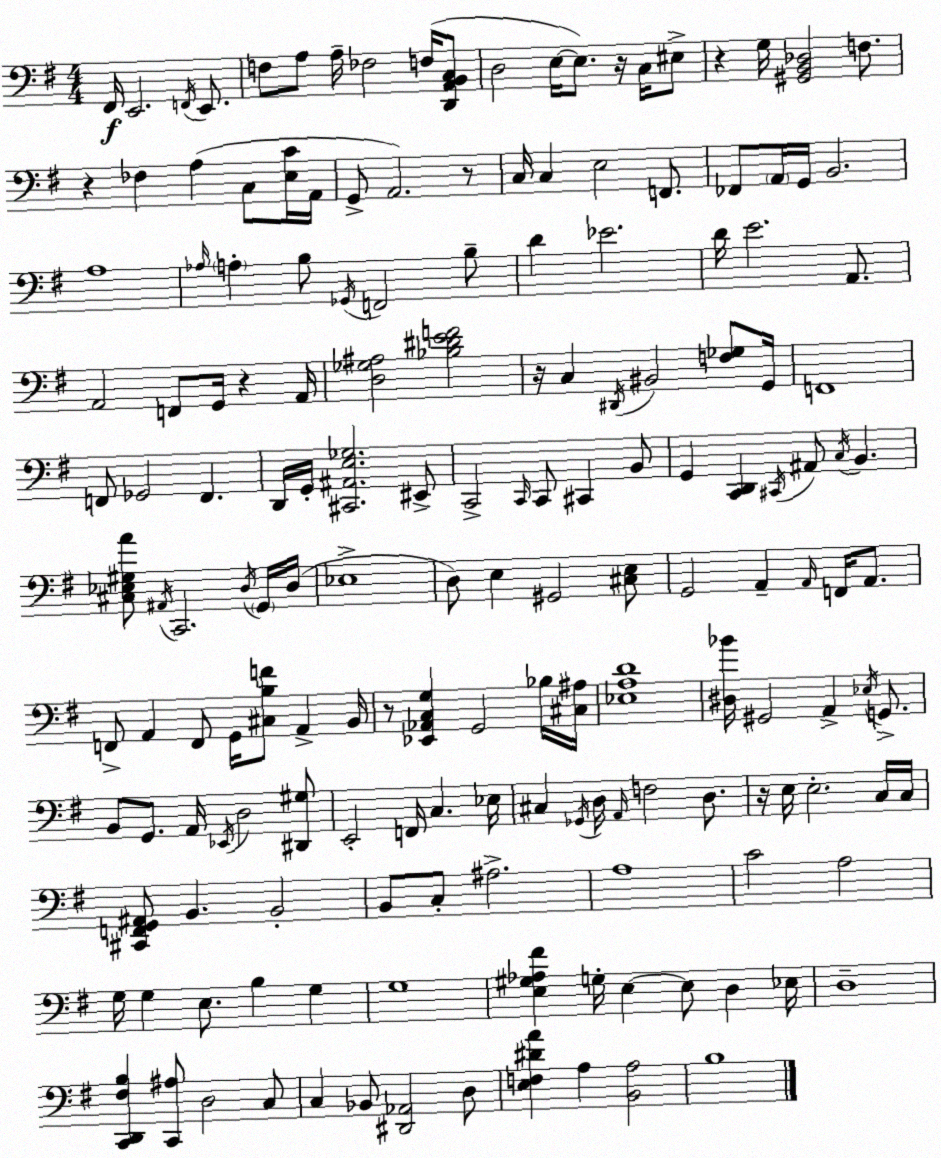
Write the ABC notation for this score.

X:1
T:
M:4/4
L:1/8
K:G clef=bass
!f!F,,/2 E,,6 {/=F,,/2} E,,3/2 | =F, A, !tenuto!A,/2 _F,4 (=F,/2 [D,,A,,B,,C,] | D,4 E,/2- E,3/2) z/2 C,/2 !accent!^E, | z2 G,/2 [^G,,B,,_D,]4 =F,3/2 |
z2 _F,2 (A,2 C, [E,C]/2 A,,/2 | !accent!G,, A,,6) z | C,/2 C,2 E,4 =F,,3/2 | _F,, A,,/2 G,,/2 B,,6 |
A,8 | {_A,/2} .=A,2 B, {/_G,,/2} =F,,4 !tenuto!B, | D2 _E6 | D/2 E6 A,,3/2 |
A,,4 =F,, G,,/2 z2 A,,/2 | [D,_G,^A,]4 [_B,^DE=F]4 | z/2 C,2 {/^D,,/2} ^B,,4 [=F,_G,] =G,,/2 | =F,,8 |
=F,, _G,,4 =F,,3 | D,,/2 .G,,/2 [^C,,^A,,E,_G,]6 !accent!^E,, | !accent!C,,4 {C,,/2} C,, ^C,,2 B,, | G,,2 [C,,D,,]2 {/^C,,/2} ^A,, {/=C,/2} B,,3 |
[^C,_E,^G,A] {/^A,,/2} =C,,6 {/D,/2} =G,,/2 (D,/2 | !accent!_E,8 | D,) E,2 ^G,,4 [^C,E,] | G,,4 !tenuto!A,,2 {A,,/2} =F,,/2 A,,3/2 |
!accent!=F,, A,,2 =F,, G,,/2 [^C,B,=F] !accent!A,,2 B,,/2 | z [_E,,_A,,C,G,]2 G,,4 _B,/2 [^C,^A,]/2 | [_E,A,D]8 | [^D,_B]/2 ^G,,4 !accent!A,,2 {/_E,/2} !accent!=G,,3/2 |
B,, G,,3/2 A,,/2 {/_E,,/2} D,4 [^D,,^G,] | .E,,4 =F,,/2 C,3 _E,/2 | ^C,2 {/_G,,/2} D,/2 {A,,/2} =F,4 D,3/2 | z/2 E,/2 .E,6 C,/2 C,/2 |
[^C,,=F,,G,,^A,,] B,,3 .B,,4 | B,, .C, !accent!^A,6 | A,8 | C4 A,4 |
G,/2 G,2 E,3/2 B,2 G,2 | G,8 | [E,^G,_A,F]2 .=G,/2 E,2- E, D,2 _E,/2 | !tenuto!D,8 |
[C,,D,,F,B,]2 [C,,^A,] D,4 C, | C,2 _B,, [^D,,_A,,]4 =D, | [E,=F,^DA]2 A,2 [B,,A,]4 | B,8 |]